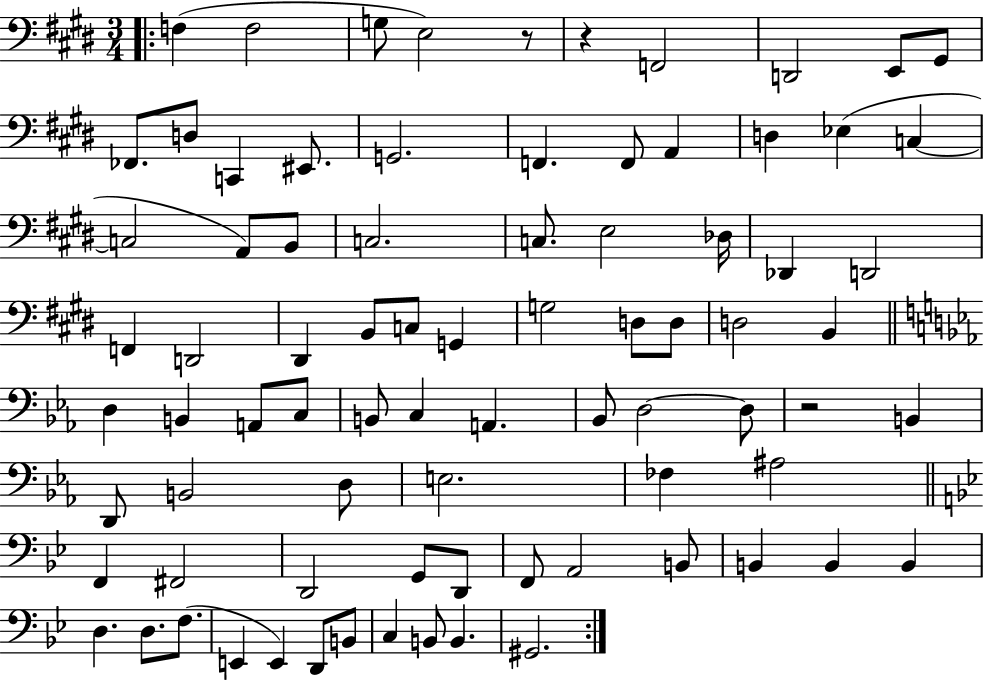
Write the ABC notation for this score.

X:1
T:
M:3/4
L:1/8
K:E clef=bass
|: (=F,2 =F,4 | =G, E,4) z | z2 =F,,4 | =D,,4 E,, G,, |
_F,,3/2 =D, =C,,2 ^E,,3/2 | =G,,6 | =F,,3 =F,, A,,2 | =D,2 (_E,2 =C,2- |
=C,4 A,,) B,, | =C,6 | =C,3/2 E,4 _D,/2 | _D,,2 =D,,4 |
=F,,2 =D,,4 | D,,2 B,, =C, =G,,2 | =G,4 =D, =D, | =D,4 B,,2 ||
K:Cm clef=bass
D,2 =B,,2 =A,, C, | =B,, C,2 =A,,3 | B,, D,4- D, | z4 =B,,2 |
D,, =B,,4 D, | =E,6 | _F,2 ^A,4 ||
K:Bb clef=bass
F,,2 ^F,,4 | D,,4 G,, D,, | F,, A,,4 =B,, | =B,,2 =B,,2 =B,,2 |
D,3 D,3/2 (F,3/2 | =E,,2 =E,,2) D,, =B,, | C,2 =B,, =B,,3 | ^G,,6 :|